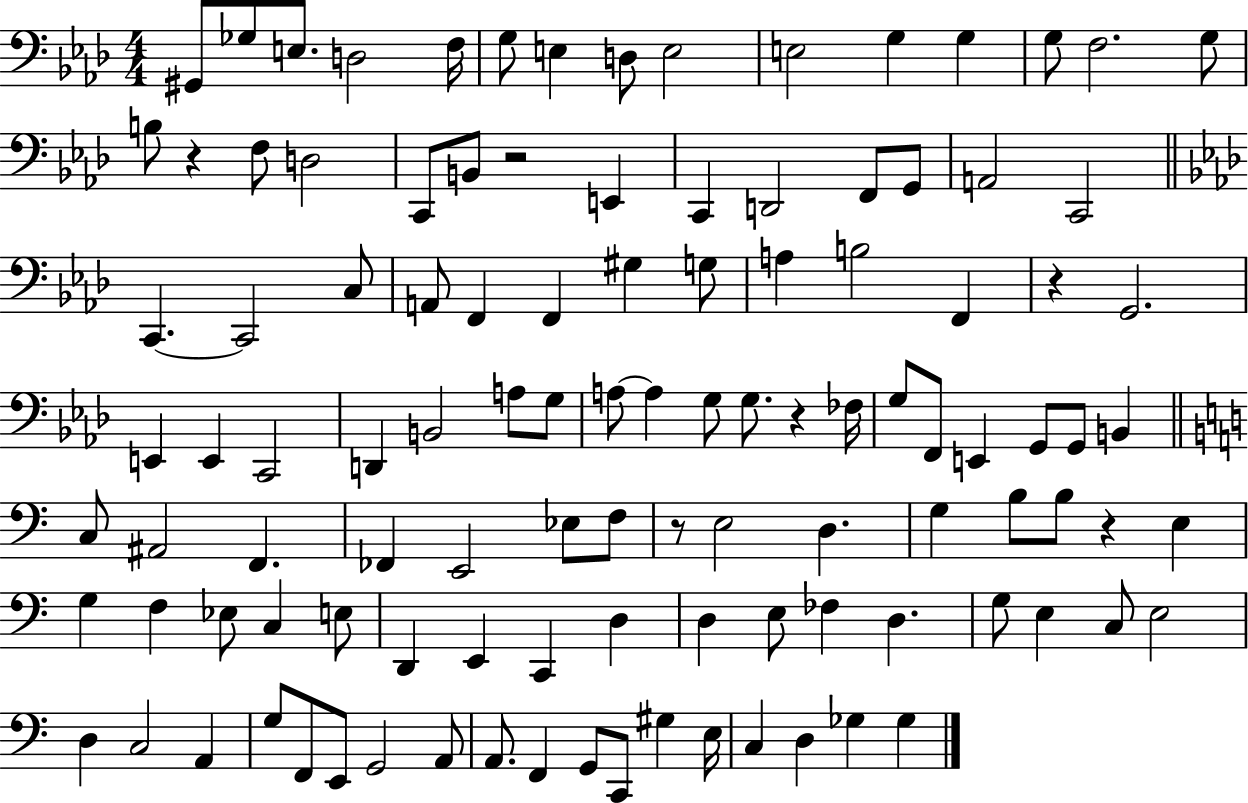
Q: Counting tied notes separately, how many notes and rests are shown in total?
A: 111